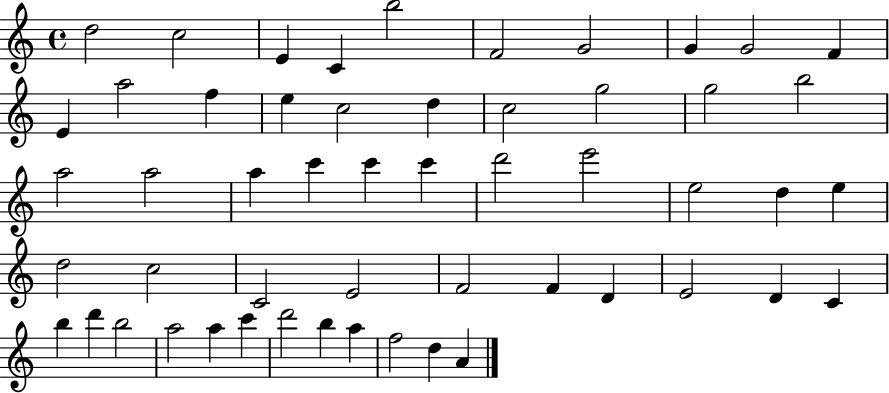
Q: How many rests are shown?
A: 0